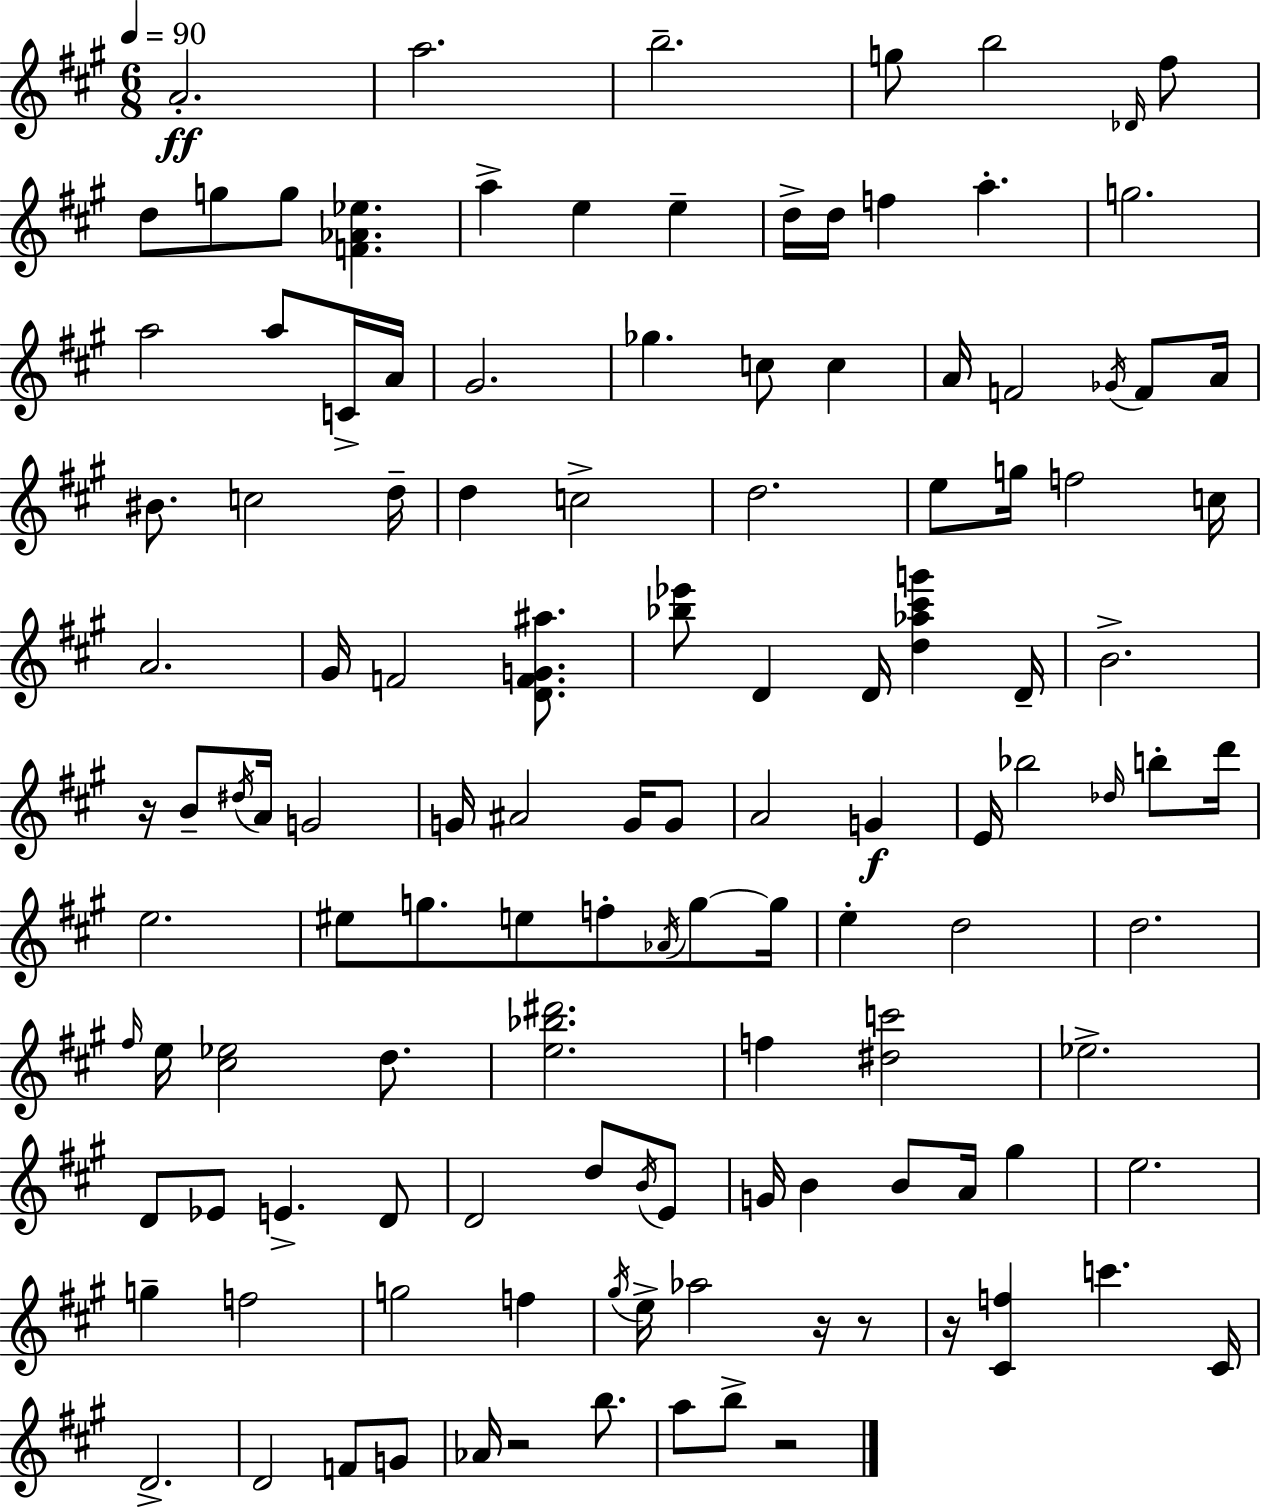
{
  \clef treble
  \numericTimeSignature
  \time 6/8
  \key a \major
  \tempo 4 = 90
  a'2.-.\ff | a''2. | b''2.-- | g''8 b''2 \grace { des'16 } fis''8 | \break d''8 g''8 g''8 <f' aes' ees''>4. | a''4-> e''4 e''4-- | d''16-> d''16 f''4 a''4.-. | g''2. | \break a''2 a''8 c'16-> a'16 | gis'2. | ges''4. c''8 c''4 | a'16 f'2 \acciaccatura { ges'16 } f'8 a'16 | \break bis'8. c''2 d''16-- | d''4 c''2-> | d''2. | e''8 g''16 f''2 c''16 | \break a'2. | gis'16 f'2 <d' f' g' ais''>8. | <bes'' ees'''>8 d'4 d'16 <d'' aes'' cis''' g'''>4 d'16-- | b'2.-> | \break r16 b'8-- \acciaccatura { dis''16 } a'16 g'2 | g'16 ais'2 g'16 g'8 | a'2 g'4\f | e'16 bes''2 \grace { des''16 } b''8-. d'''16 | \break e''2. | eis''8 g''8. e''8 f''8-. \acciaccatura { aes'16 } g''8~ g''16 | e''4-. d''2 | d''2. | \break \grace { fis''16 } e''16 <cis'' ees''>2 d''8. | <e'' bes'' dis'''>2. | f''4 <dis'' c'''>2 | ees''2.-> | \break d'8 ees'8 e'4.-> d'8 | d'2 d''8 \acciaccatura { b'16 } e'8 | g'16 b'4 b'8 a'16 gis''4 | e''2. | \break g''4-- f''2 | g''2 f''4 | \acciaccatura { gis''16 } e''16-> aes''2 r16 r8 | r16 <cis' f''>4 c'''4. cis'16 | \break d'2.-> | d'2 f'8 g'8 | aes'16 r2 b''8. | a''8 b''8-> r2 | \break \bar "|."
}